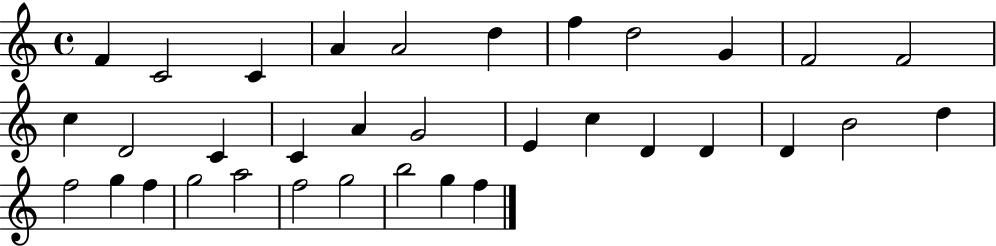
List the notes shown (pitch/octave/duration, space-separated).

F4/q C4/h C4/q A4/q A4/h D5/q F5/q D5/h G4/q F4/h F4/h C5/q D4/h C4/q C4/q A4/q G4/h E4/q C5/q D4/q D4/q D4/q B4/h D5/q F5/h G5/q F5/q G5/h A5/h F5/h G5/h B5/h G5/q F5/q